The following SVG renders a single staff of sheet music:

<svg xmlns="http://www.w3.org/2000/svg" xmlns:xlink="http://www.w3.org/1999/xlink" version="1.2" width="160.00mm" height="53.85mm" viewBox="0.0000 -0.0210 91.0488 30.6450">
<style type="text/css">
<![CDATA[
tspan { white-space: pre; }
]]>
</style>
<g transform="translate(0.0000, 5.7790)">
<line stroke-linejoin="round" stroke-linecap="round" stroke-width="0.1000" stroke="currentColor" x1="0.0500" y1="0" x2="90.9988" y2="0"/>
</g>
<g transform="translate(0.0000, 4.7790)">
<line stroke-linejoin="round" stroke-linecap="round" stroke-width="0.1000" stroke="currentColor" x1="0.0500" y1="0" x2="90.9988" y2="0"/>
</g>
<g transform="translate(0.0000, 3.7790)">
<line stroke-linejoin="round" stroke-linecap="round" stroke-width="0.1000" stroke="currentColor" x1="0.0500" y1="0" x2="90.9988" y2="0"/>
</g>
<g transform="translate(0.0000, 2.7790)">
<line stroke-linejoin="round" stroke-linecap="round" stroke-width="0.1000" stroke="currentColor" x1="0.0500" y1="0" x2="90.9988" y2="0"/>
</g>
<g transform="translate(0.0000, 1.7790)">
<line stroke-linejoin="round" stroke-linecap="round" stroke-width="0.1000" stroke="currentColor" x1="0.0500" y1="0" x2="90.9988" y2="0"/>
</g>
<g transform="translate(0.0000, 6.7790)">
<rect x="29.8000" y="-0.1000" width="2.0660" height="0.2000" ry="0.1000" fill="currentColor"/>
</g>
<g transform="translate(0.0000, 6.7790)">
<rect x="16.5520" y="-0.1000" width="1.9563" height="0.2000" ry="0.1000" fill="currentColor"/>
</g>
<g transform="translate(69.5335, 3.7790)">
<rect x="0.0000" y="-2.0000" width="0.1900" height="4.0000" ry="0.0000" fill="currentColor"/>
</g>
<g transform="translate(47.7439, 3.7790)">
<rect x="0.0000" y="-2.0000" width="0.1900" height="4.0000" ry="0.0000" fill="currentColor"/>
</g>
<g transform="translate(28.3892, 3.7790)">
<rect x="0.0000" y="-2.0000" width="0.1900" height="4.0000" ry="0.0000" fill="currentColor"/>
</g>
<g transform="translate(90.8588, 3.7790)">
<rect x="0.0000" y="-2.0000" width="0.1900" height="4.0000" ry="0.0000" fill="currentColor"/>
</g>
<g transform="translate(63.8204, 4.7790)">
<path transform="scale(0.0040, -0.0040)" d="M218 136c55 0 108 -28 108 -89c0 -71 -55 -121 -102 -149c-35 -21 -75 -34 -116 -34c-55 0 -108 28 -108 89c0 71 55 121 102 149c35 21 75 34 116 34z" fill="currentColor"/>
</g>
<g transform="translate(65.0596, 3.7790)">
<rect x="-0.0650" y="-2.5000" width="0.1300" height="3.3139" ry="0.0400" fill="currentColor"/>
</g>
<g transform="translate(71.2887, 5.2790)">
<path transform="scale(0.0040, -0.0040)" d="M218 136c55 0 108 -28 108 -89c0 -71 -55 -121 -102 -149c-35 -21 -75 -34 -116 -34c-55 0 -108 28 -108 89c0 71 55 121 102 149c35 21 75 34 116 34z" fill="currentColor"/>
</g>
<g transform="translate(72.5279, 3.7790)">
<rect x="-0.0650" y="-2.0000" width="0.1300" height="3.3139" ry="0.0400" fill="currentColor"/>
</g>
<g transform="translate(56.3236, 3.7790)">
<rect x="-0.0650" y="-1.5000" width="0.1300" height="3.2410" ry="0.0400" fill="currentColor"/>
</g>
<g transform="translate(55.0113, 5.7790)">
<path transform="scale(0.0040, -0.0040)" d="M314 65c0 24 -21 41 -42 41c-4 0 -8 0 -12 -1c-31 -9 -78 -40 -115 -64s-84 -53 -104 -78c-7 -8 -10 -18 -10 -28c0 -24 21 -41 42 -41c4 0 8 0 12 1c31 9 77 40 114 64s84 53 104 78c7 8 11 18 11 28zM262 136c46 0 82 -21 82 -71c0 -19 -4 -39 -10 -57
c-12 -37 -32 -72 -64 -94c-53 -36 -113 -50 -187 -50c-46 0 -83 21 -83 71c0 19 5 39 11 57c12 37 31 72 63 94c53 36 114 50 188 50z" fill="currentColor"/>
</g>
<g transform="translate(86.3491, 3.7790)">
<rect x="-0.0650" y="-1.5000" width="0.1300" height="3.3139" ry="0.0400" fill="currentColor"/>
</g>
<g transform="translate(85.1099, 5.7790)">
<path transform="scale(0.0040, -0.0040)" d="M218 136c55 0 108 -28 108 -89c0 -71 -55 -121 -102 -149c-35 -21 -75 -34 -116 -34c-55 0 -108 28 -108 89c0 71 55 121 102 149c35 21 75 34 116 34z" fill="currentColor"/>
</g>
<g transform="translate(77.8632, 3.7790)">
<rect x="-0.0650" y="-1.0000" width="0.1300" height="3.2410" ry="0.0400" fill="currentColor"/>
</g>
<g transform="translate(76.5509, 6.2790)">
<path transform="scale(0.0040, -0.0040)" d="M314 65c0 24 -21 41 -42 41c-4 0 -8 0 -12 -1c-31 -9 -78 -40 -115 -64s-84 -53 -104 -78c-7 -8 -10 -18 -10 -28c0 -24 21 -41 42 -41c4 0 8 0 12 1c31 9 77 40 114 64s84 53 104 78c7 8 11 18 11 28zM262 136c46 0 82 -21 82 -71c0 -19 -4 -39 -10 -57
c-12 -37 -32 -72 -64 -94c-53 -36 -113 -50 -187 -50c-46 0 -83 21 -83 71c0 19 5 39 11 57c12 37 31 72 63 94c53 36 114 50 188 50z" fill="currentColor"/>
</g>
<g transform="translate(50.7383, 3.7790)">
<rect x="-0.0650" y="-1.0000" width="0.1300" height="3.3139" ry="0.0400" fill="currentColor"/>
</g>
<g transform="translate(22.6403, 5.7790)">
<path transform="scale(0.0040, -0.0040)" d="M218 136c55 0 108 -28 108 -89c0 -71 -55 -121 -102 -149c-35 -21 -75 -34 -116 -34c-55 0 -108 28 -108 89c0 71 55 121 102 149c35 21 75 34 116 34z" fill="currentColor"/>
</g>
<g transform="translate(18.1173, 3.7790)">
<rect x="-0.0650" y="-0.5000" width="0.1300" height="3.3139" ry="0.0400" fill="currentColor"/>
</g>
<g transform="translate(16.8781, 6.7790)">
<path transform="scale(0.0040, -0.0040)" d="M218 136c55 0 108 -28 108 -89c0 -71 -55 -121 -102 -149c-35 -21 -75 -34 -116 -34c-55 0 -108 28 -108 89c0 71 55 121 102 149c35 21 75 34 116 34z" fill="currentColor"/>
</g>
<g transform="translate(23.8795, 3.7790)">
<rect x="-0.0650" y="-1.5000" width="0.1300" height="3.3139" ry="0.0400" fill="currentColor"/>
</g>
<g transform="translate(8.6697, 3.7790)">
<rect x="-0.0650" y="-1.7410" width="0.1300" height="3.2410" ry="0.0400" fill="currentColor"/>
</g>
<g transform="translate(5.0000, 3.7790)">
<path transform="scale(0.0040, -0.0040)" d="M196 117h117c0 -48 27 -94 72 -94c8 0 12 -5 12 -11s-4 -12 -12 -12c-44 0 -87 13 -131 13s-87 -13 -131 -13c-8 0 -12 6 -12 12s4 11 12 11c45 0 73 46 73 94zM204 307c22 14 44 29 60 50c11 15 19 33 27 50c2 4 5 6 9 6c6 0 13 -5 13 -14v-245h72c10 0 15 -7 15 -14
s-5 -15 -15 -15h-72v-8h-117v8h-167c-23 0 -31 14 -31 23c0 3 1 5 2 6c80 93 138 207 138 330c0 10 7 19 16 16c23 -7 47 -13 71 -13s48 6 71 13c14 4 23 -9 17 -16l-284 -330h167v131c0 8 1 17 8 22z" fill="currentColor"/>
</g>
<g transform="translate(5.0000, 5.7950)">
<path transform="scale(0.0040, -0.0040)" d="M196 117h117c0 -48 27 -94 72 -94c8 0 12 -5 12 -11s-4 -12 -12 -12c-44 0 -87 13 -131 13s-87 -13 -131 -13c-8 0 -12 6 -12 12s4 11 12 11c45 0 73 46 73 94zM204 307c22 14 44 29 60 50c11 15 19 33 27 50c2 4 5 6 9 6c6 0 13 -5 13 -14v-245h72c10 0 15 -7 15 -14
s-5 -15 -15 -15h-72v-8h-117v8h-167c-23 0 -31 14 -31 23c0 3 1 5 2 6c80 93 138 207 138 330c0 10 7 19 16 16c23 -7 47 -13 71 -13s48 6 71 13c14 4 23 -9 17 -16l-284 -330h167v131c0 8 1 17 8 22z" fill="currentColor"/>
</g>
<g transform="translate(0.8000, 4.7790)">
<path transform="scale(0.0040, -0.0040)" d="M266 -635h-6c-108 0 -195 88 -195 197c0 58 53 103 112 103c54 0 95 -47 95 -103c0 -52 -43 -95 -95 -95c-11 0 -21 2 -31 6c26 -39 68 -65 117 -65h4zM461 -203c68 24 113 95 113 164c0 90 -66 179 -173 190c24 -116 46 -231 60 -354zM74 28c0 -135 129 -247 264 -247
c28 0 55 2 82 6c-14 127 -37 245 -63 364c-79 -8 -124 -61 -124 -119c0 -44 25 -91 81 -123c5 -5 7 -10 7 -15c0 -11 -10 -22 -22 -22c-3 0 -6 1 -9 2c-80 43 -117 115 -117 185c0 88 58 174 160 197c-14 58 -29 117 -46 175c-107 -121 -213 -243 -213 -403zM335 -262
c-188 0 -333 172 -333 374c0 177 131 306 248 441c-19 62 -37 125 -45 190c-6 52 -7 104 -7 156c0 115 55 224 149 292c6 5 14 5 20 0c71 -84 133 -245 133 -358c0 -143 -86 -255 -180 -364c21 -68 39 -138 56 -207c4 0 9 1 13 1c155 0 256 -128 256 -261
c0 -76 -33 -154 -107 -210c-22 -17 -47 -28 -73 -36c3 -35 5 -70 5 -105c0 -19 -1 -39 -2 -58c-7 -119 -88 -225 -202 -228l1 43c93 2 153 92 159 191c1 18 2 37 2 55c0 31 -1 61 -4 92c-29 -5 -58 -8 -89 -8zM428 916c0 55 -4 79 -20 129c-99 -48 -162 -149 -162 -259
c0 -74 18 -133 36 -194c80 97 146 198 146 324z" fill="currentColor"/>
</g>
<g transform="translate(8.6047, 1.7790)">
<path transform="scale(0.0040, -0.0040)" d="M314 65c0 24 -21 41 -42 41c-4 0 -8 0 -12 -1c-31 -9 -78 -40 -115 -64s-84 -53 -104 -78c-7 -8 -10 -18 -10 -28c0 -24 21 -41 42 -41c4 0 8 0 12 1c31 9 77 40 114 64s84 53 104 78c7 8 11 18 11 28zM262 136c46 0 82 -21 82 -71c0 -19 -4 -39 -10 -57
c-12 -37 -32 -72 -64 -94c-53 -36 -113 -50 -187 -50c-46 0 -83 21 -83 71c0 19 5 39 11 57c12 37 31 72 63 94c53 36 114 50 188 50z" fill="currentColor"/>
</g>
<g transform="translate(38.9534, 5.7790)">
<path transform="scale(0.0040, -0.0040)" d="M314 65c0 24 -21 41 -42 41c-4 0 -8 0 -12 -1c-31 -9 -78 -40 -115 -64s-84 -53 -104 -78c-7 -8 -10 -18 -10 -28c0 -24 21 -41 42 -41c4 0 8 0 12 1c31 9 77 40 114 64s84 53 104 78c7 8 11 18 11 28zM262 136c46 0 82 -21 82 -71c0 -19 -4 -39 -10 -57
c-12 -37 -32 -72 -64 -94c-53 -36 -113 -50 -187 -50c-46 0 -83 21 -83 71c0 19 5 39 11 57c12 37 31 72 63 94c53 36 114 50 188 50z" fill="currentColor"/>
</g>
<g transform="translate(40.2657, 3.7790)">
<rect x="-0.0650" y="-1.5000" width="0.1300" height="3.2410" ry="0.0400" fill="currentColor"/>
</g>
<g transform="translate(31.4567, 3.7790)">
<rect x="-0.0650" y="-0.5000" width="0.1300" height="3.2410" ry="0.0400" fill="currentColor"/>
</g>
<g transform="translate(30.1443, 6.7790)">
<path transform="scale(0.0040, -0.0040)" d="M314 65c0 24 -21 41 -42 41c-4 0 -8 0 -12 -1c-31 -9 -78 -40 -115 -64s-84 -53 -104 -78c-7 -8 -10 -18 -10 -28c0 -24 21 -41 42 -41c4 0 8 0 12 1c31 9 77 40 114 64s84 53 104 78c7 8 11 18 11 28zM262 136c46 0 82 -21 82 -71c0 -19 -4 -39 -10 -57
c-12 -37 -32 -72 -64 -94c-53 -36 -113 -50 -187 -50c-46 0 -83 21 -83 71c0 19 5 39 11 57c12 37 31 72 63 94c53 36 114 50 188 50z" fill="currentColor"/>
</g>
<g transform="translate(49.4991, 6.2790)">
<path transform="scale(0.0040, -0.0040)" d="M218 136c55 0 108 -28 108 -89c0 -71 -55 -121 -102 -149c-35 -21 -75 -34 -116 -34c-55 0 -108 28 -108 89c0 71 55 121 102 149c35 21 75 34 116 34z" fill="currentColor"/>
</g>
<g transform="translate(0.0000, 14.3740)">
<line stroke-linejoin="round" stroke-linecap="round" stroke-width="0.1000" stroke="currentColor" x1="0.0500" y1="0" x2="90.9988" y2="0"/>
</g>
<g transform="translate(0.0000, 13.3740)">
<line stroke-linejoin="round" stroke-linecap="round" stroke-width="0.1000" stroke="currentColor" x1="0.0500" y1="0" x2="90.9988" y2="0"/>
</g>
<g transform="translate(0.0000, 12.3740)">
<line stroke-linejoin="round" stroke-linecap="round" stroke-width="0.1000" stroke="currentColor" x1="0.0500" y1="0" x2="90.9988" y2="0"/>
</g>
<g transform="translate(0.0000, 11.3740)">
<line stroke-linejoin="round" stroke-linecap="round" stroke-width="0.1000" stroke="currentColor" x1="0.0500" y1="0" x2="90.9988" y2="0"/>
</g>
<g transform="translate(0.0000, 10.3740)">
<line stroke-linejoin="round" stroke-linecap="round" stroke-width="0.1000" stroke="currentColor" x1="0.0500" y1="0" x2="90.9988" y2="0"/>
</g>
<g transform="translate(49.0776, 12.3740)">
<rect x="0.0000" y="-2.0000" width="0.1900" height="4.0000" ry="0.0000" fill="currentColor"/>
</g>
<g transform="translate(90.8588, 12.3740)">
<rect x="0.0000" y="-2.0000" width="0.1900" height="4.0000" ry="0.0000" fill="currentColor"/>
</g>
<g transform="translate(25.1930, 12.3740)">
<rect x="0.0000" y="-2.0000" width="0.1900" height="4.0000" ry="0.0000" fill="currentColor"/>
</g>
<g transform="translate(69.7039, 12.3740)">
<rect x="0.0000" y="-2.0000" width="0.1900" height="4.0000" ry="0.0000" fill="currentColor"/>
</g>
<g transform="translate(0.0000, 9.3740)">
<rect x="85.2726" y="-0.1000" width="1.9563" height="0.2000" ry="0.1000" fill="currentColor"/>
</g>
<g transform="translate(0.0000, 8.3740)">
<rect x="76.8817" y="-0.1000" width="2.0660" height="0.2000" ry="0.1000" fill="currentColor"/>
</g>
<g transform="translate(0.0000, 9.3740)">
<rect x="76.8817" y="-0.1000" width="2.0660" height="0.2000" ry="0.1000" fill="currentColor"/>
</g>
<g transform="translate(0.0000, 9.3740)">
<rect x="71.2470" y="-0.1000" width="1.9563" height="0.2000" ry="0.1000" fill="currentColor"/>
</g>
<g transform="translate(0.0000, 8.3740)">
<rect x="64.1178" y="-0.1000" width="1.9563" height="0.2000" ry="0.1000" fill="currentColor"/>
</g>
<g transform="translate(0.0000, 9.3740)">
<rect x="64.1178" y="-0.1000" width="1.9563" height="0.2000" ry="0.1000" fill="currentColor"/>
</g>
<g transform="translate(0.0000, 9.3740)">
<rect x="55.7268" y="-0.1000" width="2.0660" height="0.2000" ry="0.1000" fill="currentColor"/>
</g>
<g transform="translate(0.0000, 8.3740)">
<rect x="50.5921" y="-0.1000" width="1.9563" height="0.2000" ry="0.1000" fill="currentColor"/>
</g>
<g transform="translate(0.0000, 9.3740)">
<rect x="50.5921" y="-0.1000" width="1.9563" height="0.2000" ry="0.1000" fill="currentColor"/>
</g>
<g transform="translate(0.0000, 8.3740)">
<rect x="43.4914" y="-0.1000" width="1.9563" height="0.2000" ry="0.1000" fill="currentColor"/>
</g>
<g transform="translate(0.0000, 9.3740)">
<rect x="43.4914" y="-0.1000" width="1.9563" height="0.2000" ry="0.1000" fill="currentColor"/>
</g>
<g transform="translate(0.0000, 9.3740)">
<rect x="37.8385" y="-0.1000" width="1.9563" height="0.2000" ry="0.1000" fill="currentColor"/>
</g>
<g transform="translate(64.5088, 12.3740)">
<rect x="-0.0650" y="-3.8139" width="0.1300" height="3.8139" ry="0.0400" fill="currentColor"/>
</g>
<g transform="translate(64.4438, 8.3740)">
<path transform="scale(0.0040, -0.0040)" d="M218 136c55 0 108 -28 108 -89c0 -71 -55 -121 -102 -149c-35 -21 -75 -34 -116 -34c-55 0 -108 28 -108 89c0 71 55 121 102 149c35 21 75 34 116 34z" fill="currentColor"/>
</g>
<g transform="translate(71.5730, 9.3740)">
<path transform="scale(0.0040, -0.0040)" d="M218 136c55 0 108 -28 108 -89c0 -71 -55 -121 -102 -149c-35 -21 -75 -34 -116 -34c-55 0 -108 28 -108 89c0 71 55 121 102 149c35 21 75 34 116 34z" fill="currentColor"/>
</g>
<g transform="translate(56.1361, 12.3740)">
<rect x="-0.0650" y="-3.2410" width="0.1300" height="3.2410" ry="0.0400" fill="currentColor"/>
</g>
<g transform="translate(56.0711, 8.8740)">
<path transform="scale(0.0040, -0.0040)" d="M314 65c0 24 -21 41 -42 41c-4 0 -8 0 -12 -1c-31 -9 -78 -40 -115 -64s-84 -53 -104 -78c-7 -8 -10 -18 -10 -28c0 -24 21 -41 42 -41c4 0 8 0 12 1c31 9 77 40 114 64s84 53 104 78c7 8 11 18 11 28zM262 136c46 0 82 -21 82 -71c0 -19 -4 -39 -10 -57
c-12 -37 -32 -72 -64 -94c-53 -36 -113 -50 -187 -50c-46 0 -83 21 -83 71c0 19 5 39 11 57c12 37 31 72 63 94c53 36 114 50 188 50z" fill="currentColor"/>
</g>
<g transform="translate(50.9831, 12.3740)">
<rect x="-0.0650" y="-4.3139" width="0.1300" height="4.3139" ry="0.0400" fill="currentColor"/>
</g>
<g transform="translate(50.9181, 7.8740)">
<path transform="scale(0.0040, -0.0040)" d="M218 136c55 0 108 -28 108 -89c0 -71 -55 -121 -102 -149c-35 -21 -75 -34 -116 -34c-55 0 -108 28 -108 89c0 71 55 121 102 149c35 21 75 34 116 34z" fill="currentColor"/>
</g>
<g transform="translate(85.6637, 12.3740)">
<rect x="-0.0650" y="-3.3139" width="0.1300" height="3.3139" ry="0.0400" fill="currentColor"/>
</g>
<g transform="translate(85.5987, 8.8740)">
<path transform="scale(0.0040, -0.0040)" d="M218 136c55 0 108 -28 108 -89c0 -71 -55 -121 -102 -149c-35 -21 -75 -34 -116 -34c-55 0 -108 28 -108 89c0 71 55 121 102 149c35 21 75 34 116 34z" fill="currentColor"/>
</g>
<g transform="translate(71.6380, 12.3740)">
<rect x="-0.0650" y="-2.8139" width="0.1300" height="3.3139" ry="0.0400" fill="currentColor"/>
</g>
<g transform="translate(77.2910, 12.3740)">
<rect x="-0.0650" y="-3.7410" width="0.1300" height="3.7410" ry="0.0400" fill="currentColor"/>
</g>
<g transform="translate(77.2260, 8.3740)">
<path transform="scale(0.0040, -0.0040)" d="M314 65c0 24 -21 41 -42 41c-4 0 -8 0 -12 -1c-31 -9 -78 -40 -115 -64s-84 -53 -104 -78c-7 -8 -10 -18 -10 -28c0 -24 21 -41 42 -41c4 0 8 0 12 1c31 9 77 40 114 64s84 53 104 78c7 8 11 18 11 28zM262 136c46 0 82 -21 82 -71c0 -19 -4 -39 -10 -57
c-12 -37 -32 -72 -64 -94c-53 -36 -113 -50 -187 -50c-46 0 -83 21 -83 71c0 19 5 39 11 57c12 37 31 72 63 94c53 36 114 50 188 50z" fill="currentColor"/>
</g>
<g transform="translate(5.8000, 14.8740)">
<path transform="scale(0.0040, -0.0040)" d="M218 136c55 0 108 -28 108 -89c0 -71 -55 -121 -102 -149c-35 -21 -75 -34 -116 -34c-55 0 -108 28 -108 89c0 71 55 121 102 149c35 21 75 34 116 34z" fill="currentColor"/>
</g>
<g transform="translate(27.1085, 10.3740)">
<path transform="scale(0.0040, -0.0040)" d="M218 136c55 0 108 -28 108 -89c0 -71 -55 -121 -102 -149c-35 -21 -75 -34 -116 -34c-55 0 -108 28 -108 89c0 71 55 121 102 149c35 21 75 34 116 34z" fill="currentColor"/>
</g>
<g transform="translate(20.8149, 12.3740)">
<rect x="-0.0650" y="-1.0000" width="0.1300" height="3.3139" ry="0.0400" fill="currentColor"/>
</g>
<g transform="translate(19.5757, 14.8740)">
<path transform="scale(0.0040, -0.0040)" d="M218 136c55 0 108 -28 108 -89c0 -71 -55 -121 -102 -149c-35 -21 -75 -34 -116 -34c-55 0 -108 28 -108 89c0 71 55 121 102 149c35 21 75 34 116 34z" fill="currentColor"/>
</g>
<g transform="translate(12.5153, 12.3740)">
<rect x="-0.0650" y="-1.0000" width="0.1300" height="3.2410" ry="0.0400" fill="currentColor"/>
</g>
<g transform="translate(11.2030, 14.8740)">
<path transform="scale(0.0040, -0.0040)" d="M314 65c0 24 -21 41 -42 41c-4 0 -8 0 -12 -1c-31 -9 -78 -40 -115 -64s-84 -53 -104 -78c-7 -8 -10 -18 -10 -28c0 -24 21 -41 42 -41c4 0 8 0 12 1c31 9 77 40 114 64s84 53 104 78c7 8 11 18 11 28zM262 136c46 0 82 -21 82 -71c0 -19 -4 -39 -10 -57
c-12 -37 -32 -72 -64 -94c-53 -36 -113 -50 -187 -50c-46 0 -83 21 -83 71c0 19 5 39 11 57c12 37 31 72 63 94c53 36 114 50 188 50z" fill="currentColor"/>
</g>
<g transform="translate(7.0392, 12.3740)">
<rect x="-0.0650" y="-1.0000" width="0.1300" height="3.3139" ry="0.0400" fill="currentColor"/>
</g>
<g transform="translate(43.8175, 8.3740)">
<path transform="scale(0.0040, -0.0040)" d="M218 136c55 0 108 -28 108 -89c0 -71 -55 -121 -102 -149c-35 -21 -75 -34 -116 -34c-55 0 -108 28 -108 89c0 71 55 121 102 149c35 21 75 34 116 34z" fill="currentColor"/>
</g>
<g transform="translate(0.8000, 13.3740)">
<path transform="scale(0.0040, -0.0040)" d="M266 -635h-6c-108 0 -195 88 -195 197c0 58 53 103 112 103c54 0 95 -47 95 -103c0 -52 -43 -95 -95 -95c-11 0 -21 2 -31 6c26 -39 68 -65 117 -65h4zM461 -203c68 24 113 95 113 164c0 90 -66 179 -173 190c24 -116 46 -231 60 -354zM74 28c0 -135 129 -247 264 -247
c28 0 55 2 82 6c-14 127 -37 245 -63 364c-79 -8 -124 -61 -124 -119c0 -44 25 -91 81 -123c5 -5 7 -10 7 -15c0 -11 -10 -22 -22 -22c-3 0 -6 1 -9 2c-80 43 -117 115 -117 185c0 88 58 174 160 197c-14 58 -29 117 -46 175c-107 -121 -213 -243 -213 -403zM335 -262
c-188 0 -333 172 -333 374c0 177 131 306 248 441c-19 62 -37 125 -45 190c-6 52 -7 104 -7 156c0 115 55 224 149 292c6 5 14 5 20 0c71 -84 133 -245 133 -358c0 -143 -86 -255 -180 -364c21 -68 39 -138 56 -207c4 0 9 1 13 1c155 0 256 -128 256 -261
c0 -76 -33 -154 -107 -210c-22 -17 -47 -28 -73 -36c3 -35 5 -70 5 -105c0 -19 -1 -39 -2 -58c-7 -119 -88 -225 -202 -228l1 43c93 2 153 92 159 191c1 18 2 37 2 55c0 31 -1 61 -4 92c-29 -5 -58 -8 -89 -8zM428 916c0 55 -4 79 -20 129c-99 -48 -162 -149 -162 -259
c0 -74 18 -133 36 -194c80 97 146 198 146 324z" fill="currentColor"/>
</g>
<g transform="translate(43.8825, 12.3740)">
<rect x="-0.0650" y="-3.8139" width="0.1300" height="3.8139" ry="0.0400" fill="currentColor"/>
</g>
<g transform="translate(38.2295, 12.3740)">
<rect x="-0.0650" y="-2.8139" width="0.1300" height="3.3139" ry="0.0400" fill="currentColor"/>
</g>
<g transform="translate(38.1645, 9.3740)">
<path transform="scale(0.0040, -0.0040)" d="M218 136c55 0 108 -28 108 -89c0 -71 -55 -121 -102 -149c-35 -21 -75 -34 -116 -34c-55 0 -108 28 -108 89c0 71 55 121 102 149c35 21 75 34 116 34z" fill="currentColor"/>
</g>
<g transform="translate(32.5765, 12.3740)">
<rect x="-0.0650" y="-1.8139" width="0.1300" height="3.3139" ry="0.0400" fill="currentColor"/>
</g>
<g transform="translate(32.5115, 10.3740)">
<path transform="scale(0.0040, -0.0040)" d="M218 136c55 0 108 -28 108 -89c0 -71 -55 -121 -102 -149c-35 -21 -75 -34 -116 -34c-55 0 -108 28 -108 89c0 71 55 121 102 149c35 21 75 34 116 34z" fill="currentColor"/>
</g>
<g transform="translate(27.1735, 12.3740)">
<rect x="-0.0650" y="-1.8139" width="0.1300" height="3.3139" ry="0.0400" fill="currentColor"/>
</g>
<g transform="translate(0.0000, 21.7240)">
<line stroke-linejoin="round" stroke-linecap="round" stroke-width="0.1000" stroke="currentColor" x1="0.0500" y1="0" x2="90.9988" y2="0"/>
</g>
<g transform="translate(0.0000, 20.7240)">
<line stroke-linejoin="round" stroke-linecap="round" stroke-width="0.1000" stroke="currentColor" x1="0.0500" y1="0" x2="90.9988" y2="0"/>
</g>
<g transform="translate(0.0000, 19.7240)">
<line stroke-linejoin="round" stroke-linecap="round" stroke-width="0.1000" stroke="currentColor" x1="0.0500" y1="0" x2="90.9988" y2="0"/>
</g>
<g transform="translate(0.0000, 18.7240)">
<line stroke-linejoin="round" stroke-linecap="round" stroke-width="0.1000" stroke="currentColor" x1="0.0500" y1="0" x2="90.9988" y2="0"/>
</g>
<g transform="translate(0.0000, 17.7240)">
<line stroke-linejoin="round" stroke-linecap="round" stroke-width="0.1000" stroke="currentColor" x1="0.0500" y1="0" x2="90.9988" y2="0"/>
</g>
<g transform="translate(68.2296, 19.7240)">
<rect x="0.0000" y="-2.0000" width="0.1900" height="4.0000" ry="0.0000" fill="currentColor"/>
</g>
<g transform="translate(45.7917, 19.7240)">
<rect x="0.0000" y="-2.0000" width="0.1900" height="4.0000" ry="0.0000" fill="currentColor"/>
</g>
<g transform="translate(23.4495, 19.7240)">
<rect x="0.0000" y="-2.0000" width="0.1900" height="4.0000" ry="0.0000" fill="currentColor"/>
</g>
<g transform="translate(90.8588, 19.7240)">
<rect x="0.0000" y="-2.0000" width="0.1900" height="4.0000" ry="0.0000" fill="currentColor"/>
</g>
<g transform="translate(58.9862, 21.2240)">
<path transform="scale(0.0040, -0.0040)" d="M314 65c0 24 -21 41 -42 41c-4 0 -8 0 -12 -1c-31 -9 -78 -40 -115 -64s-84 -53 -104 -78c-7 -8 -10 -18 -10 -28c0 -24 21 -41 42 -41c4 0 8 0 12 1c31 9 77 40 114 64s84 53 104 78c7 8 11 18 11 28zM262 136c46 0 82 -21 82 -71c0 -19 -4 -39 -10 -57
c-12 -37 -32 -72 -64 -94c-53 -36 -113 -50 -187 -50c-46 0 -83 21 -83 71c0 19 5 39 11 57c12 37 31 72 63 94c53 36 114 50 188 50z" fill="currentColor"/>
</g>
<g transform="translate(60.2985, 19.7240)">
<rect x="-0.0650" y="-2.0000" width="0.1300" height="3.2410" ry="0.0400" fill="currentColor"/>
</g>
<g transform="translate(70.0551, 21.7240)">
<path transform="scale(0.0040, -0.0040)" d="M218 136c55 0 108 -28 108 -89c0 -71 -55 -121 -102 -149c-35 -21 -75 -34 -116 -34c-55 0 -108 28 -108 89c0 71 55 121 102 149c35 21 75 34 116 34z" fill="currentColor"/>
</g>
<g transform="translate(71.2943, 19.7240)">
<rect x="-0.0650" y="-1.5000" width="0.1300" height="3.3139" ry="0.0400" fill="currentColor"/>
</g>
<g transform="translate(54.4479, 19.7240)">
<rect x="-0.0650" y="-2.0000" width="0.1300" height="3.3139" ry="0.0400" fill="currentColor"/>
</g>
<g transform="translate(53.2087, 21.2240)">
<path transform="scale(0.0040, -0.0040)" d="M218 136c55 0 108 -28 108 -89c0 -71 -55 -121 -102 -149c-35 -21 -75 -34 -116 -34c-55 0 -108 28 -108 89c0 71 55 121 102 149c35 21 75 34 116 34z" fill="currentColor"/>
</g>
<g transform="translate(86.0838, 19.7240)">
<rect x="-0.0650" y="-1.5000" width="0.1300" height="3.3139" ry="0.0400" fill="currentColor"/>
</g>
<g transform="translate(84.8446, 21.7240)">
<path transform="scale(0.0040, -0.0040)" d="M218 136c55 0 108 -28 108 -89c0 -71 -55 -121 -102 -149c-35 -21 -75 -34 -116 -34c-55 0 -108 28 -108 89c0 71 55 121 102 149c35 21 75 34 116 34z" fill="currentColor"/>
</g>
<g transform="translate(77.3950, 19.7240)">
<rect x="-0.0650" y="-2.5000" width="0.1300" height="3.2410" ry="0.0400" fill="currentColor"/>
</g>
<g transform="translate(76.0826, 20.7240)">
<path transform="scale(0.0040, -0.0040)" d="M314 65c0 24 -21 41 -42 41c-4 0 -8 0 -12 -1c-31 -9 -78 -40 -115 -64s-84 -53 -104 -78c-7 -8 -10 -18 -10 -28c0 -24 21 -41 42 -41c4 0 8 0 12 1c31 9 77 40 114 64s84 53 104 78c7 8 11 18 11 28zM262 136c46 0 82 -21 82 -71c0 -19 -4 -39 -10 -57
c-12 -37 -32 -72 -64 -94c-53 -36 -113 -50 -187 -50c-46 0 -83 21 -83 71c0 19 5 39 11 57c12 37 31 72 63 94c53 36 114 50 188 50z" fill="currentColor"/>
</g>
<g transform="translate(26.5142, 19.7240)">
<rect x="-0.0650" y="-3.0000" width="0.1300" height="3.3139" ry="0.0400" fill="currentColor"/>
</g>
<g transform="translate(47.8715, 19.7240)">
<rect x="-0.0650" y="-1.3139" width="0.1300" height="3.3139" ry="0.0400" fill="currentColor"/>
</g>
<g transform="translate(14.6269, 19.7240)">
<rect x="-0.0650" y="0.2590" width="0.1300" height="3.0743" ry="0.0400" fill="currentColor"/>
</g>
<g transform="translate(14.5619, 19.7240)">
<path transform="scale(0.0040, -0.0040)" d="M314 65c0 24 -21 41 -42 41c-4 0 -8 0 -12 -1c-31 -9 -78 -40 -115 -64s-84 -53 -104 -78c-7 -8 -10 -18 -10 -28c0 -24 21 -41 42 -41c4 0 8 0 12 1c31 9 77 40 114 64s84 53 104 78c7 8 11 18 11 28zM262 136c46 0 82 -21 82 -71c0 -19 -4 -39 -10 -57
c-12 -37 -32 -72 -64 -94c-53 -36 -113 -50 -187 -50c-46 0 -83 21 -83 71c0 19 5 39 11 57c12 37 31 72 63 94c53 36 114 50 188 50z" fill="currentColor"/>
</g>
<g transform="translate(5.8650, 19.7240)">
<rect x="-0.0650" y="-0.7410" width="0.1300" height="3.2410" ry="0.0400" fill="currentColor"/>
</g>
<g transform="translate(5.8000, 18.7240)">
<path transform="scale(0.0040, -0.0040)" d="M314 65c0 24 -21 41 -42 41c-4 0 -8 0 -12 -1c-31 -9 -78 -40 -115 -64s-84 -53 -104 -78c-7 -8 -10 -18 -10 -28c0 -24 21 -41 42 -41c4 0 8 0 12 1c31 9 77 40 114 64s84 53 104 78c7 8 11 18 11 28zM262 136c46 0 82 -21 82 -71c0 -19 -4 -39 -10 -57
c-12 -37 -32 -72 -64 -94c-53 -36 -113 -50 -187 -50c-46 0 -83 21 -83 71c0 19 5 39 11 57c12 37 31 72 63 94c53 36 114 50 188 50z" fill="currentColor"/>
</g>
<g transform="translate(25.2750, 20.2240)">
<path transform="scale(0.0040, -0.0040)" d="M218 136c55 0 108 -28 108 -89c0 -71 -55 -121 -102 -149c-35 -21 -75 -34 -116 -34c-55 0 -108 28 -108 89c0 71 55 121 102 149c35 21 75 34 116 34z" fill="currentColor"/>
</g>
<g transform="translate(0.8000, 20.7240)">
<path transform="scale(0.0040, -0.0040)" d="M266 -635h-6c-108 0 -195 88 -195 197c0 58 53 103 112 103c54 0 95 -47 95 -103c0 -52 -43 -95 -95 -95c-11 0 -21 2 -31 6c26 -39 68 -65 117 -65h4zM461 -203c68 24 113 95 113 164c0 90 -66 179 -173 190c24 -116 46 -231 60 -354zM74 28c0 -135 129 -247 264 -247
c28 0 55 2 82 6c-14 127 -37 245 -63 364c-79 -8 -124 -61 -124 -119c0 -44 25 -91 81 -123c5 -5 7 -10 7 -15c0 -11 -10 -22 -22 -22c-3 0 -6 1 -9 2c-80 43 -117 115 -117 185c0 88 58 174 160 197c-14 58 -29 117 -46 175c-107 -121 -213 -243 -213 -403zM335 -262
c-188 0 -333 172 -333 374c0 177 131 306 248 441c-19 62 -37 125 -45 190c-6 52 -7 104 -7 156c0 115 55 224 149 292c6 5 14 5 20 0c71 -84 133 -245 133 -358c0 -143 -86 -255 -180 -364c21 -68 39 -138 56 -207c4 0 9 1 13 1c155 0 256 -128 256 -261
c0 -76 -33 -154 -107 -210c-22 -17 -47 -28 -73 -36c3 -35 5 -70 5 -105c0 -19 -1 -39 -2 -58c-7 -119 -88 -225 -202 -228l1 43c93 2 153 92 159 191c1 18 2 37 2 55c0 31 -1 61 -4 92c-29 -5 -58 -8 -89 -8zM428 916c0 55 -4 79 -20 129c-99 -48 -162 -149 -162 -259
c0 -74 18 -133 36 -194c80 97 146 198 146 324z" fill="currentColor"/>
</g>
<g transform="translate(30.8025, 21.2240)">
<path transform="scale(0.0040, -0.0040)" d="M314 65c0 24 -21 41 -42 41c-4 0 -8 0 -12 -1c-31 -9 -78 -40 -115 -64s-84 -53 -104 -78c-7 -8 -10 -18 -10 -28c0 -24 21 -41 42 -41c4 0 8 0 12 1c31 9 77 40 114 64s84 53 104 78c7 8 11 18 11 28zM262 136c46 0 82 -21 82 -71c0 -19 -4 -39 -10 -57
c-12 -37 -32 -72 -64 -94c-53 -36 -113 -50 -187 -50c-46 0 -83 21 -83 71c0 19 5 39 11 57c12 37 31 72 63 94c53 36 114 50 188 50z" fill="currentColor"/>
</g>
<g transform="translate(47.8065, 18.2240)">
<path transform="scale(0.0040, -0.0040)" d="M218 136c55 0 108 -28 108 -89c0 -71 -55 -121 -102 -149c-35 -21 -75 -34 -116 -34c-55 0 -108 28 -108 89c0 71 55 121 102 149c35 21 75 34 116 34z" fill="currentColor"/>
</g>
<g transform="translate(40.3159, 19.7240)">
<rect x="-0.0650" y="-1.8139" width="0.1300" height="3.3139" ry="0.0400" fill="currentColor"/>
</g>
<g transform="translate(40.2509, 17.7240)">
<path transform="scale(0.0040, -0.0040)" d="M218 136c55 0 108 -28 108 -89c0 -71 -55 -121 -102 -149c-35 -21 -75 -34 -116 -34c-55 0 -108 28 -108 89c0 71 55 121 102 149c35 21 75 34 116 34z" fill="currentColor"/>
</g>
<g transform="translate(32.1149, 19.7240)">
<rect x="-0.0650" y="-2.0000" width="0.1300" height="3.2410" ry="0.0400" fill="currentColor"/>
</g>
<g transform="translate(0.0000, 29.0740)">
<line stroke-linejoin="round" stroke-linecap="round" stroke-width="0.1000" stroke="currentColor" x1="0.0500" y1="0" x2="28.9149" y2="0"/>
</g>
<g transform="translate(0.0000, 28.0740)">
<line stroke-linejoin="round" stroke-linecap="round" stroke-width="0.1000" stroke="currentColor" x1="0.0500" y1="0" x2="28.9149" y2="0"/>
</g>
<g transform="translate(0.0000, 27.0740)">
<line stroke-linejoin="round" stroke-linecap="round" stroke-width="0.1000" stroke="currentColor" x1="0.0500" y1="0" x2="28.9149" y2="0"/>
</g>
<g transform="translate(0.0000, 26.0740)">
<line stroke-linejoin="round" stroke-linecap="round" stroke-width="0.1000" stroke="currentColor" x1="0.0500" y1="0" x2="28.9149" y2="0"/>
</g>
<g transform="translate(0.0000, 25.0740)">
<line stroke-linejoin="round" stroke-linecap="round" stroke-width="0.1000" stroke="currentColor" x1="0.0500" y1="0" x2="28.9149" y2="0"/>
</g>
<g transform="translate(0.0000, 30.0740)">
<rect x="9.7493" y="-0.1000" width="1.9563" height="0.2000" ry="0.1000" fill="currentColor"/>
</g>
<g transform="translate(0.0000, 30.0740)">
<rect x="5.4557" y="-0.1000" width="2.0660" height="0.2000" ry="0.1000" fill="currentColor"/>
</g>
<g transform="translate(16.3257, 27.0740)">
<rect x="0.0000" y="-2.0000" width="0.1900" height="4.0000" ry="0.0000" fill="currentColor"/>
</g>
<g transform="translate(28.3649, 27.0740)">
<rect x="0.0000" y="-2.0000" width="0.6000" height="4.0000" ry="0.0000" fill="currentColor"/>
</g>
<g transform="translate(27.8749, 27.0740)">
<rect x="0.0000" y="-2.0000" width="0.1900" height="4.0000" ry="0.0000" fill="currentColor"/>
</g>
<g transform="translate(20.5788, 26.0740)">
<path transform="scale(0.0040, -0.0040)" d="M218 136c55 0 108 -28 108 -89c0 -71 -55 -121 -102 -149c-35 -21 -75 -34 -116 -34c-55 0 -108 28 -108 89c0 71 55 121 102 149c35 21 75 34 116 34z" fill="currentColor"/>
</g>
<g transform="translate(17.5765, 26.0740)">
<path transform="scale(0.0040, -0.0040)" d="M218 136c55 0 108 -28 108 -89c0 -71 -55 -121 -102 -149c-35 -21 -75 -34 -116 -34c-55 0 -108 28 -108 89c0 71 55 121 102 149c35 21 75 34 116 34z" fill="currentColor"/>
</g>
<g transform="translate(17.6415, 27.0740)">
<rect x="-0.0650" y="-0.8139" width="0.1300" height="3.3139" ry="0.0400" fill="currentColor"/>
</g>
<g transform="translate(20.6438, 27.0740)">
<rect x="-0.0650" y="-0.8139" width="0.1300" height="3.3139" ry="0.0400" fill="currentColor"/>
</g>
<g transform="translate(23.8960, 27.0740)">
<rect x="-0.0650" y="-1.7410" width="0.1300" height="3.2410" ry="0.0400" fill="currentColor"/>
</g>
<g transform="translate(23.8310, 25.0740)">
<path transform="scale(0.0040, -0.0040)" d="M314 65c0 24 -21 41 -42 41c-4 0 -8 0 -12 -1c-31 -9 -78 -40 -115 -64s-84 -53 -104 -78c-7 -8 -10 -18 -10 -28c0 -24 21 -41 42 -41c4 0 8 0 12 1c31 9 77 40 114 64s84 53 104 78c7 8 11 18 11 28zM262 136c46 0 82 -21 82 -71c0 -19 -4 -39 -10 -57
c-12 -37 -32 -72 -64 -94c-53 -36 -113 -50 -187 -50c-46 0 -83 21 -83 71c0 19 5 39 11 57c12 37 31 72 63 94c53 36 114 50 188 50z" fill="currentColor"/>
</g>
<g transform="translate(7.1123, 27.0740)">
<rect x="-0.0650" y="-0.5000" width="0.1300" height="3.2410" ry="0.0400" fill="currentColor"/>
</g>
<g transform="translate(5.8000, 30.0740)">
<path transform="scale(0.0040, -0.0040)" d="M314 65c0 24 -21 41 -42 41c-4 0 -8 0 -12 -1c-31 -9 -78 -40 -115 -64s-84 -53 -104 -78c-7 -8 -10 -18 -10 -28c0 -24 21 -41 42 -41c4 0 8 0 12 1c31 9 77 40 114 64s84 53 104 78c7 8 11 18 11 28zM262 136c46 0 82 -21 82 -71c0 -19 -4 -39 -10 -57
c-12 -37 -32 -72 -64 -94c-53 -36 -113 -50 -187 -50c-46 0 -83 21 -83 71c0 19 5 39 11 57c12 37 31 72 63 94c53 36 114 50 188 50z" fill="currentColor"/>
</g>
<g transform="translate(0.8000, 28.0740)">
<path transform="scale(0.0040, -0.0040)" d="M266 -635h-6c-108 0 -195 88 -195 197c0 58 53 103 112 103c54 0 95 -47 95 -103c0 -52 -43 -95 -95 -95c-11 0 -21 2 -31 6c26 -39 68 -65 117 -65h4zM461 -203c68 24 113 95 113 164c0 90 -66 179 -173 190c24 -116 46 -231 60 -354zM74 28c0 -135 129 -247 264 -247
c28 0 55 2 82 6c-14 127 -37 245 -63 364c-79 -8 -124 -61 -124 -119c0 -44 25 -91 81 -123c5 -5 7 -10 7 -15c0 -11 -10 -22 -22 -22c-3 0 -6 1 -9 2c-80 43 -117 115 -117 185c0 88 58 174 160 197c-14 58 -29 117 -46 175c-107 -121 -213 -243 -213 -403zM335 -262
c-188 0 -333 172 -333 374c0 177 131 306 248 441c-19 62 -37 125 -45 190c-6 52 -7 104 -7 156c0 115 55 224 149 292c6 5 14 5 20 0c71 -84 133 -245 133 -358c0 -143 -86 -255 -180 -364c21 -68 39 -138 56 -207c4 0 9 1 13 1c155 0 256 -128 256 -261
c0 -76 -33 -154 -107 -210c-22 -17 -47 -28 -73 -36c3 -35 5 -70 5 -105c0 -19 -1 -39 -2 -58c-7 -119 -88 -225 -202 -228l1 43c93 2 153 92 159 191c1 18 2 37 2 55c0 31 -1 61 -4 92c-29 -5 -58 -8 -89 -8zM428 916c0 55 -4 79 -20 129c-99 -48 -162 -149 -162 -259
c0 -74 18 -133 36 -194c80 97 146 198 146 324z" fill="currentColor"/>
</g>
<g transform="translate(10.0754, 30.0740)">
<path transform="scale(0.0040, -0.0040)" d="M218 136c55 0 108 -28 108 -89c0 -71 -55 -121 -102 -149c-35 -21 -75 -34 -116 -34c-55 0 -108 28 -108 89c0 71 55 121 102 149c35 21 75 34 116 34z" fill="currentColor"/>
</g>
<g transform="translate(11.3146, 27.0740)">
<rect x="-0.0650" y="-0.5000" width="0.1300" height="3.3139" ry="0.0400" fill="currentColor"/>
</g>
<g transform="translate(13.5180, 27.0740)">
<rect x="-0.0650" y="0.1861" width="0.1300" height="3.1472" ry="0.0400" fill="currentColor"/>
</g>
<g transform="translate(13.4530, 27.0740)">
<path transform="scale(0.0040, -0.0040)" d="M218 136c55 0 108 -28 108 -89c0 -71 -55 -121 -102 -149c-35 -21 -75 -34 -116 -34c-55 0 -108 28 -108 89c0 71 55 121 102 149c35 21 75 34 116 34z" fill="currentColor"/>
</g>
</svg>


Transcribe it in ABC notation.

X:1
T:
M:4/4
L:1/8
K:C
f4 C2 E2 | C4 E4 | D2 E4 G2 | F2 D4 E2 |
D2 D4 D2 | f2 f2 a2 c'2 | d'2 b4 c'2 | a2 c'4 b2 |
d4 B4 | A2 F4 f2 | e2 F2 F4 | E2 G4 E2 |
C4 C2 B2 | d2 d2 f4 |]